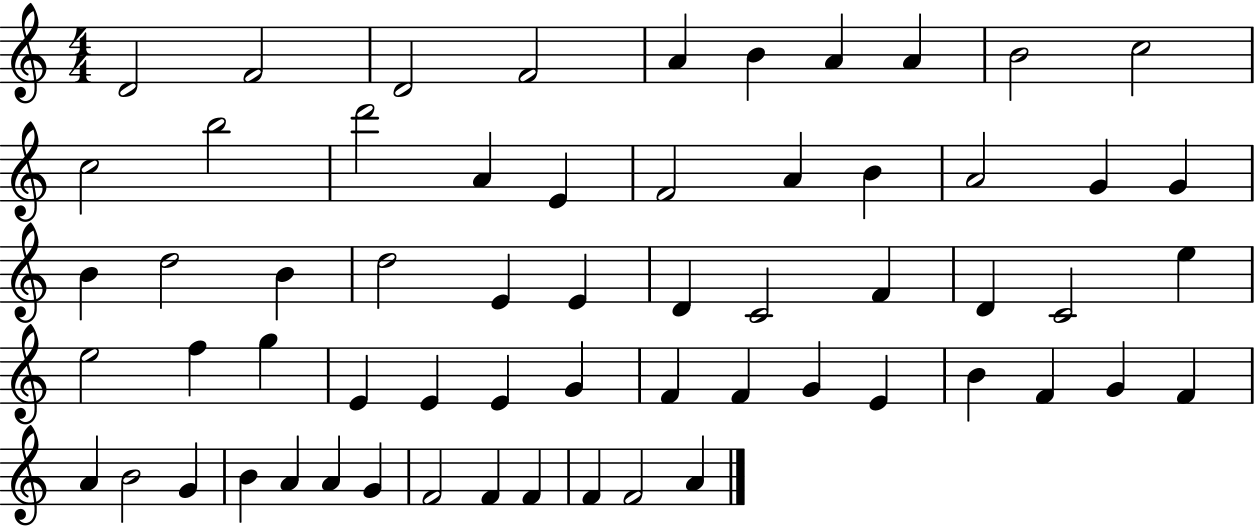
{
  \clef treble
  \numericTimeSignature
  \time 4/4
  \key c \major
  d'2 f'2 | d'2 f'2 | a'4 b'4 a'4 a'4 | b'2 c''2 | \break c''2 b''2 | d'''2 a'4 e'4 | f'2 a'4 b'4 | a'2 g'4 g'4 | \break b'4 d''2 b'4 | d''2 e'4 e'4 | d'4 c'2 f'4 | d'4 c'2 e''4 | \break e''2 f''4 g''4 | e'4 e'4 e'4 g'4 | f'4 f'4 g'4 e'4 | b'4 f'4 g'4 f'4 | \break a'4 b'2 g'4 | b'4 a'4 a'4 g'4 | f'2 f'4 f'4 | f'4 f'2 a'4 | \break \bar "|."
}